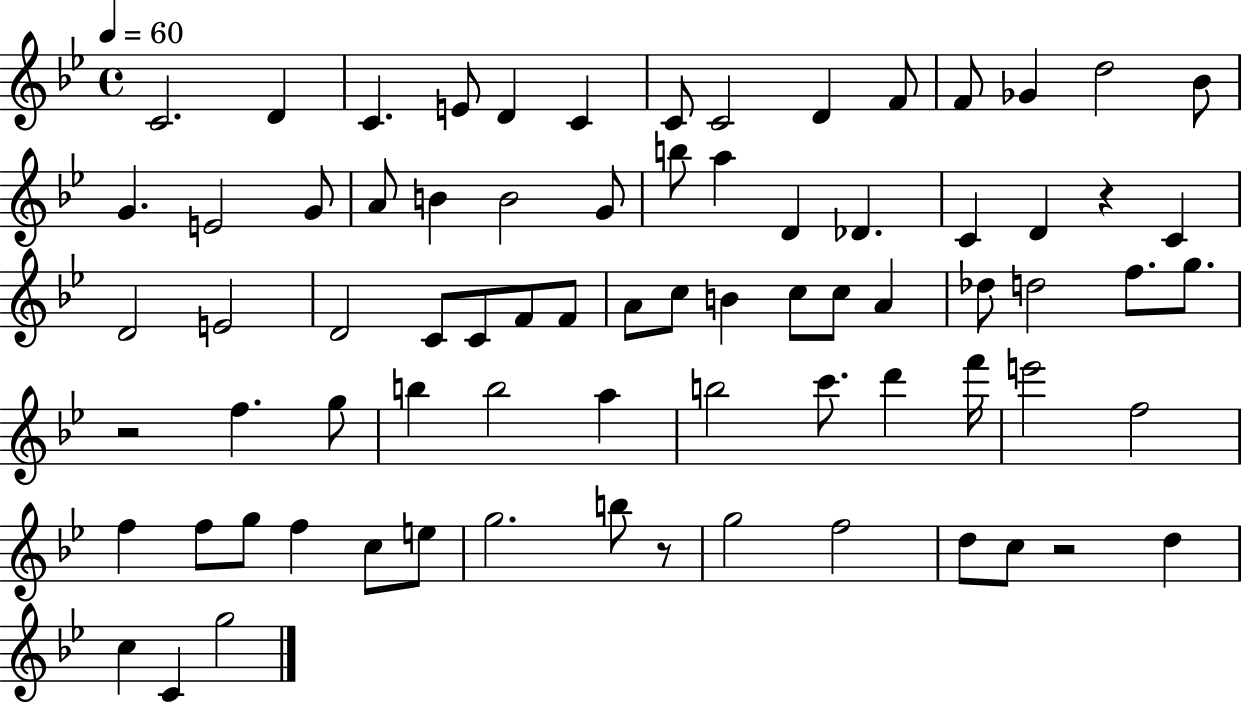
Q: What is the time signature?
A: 4/4